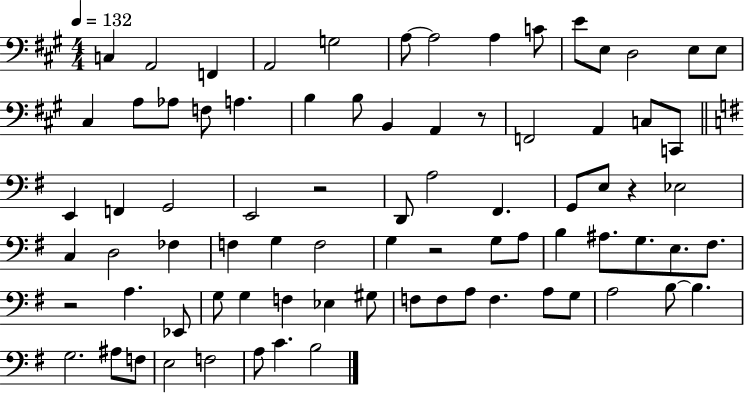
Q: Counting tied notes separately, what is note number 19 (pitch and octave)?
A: A3